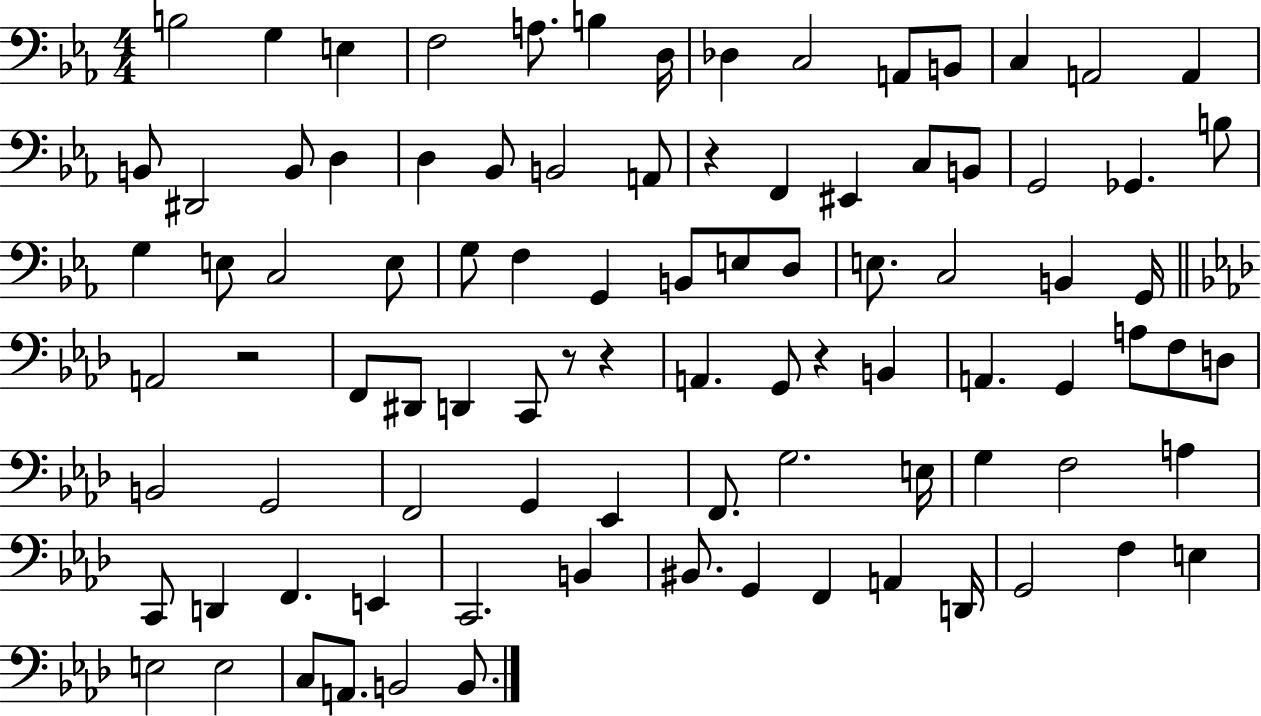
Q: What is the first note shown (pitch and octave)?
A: B3